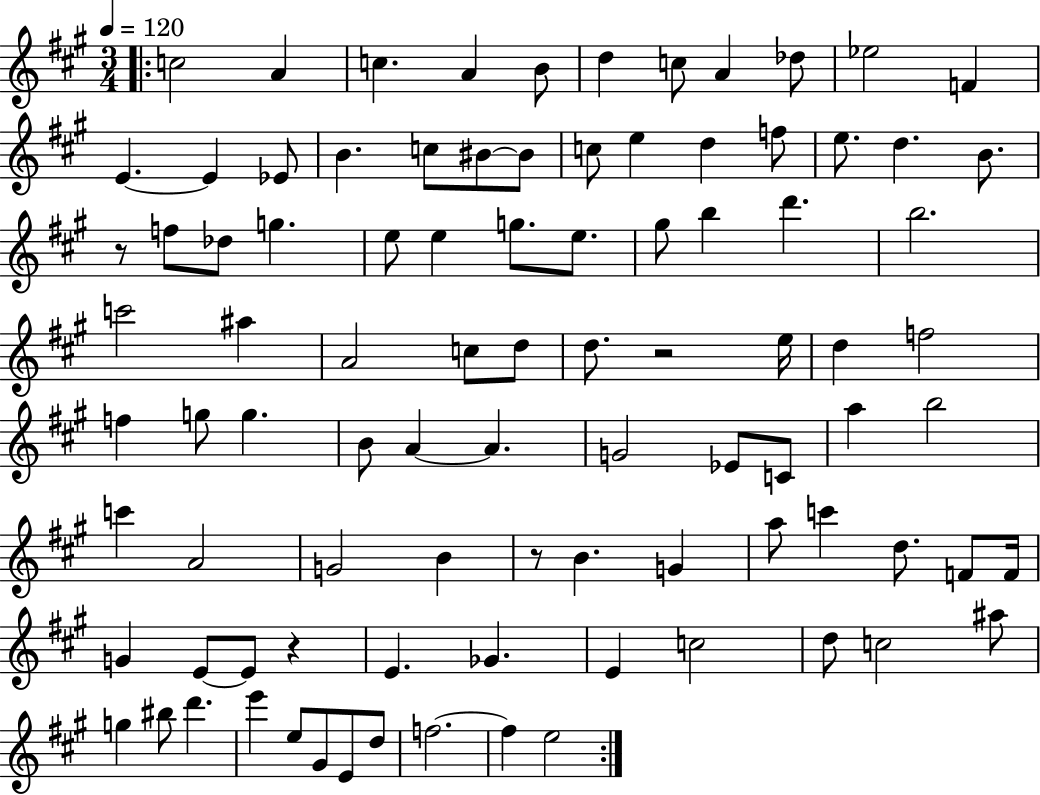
X:1
T:
M:3/4
L:1/8
Q:1/4=120
K:A
|: =c4 A2 | =c3 A2 B | d2 =c A2 _d | _e4 =F2 |
E3- E2 _E | B3 =c ^B- ^B | =c e2 d2 =f | e3/2 d3 B3/2 |
z =f _d =g3 | e e2 =g3/2 e3/2 | g b2 d'3 | b6 |
=c'4 ^a2 | A4 =c d | d3/2 z4 e/2 | d2 =f4 |
=f2 =g =g3 | B A2- A3 | =G4 _E =C | a2 b4 |
=c'2 A4 | =G4 B2 | z B3 =G2 | a =c'2 d3/2 =F =F/2 |
=G2 E- E z2 | E3 _G3 | E2 =c4 | d =c4 ^a |
=g2 ^b d'3 | e'2 e G E d | =f6- | =f2 e4 :|